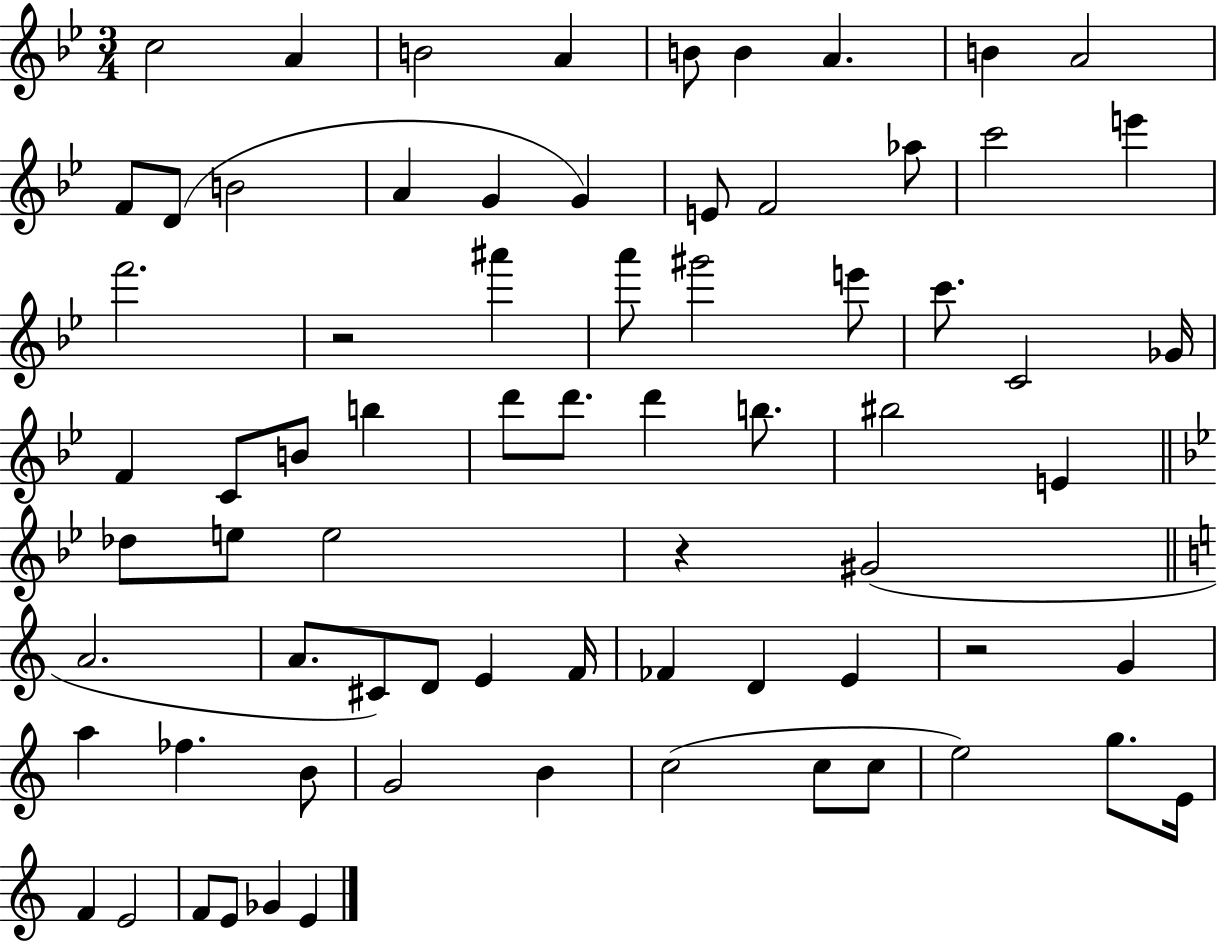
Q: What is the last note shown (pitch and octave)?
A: E4